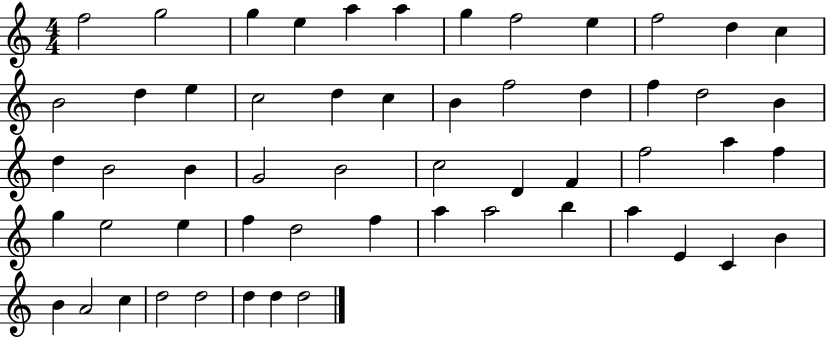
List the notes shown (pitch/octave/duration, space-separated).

F5/h G5/h G5/q E5/q A5/q A5/q G5/q F5/h E5/q F5/h D5/q C5/q B4/h D5/q E5/q C5/h D5/q C5/q B4/q F5/h D5/q F5/q D5/h B4/q D5/q B4/h B4/q G4/h B4/h C5/h D4/q F4/q F5/h A5/q F5/q G5/q E5/h E5/q F5/q D5/h F5/q A5/q A5/h B5/q A5/q E4/q C4/q B4/q B4/q A4/h C5/q D5/h D5/h D5/q D5/q D5/h